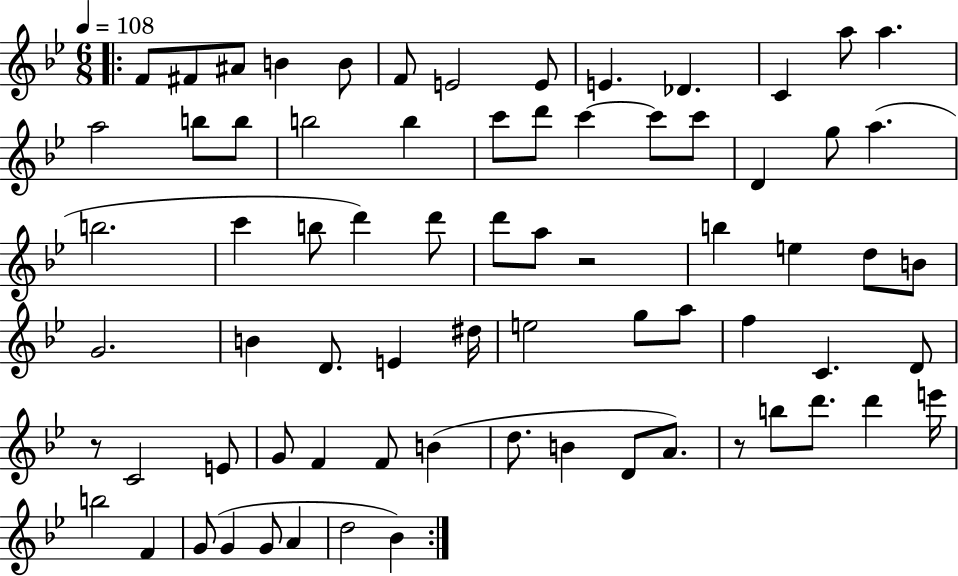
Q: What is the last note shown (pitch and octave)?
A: Bb4